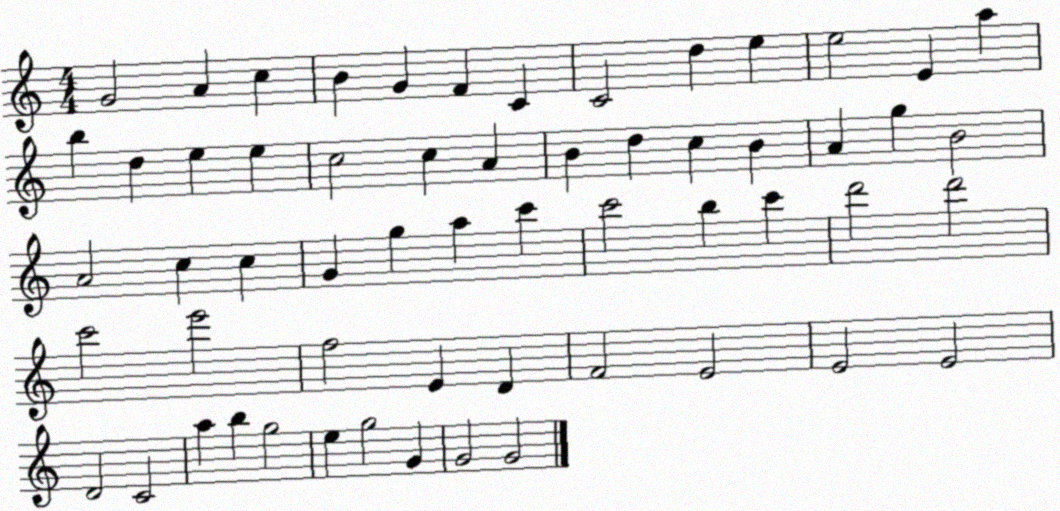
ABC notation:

X:1
T:
M:4/4
L:1/8
K:C
G4 A2 c2 | B2 G2 F2 C2 | C4 d2 e2 | e4 E2 a2 |
b2 d2 e2 e2 | c4 c2 A2 | B2 d2 c2 B2 | A2 g2 B4 |
A4 c2 c2 | G2 g2 a2 c'2 | c'4 b2 c'2 | d'4 d'4 |
c'4 e'4 | f4 E2 D2 | F4 E4 | E4 E4 |
D4 C4 | a2 b2 g4 | e2 g4 G2 | G4 G4 |]